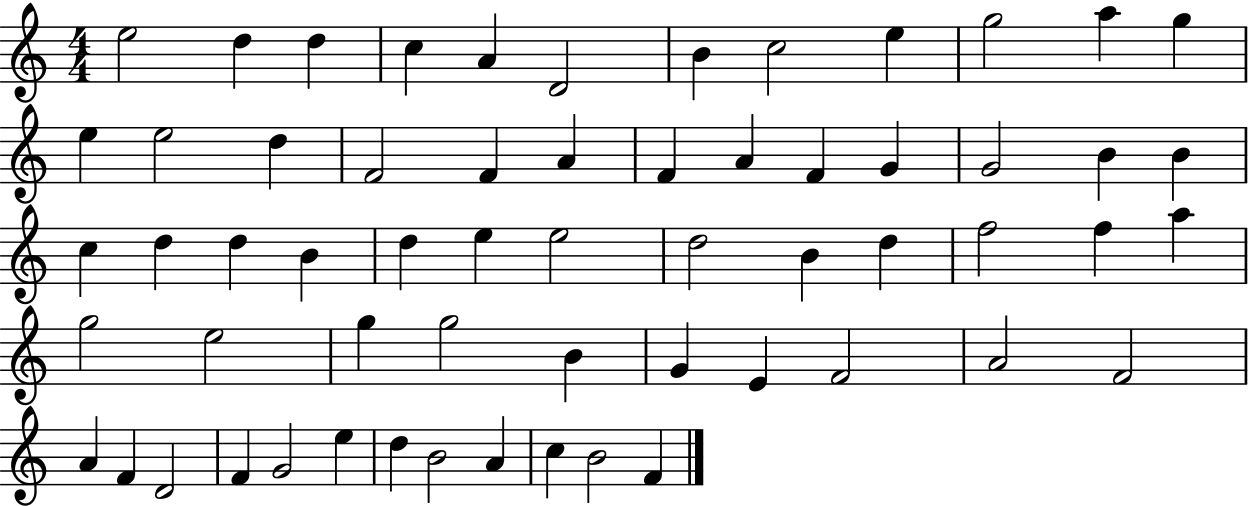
E5/h D5/q D5/q C5/q A4/q D4/h B4/q C5/h E5/q G5/h A5/q G5/q E5/q E5/h D5/q F4/h F4/q A4/q F4/q A4/q F4/q G4/q G4/h B4/q B4/q C5/q D5/q D5/q B4/q D5/q E5/q E5/h D5/h B4/q D5/q F5/h F5/q A5/q G5/h E5/h G5/q G5/h B4/q G4/q E4/q F4/h A4/h F4/h A4/q F4/q D4/h F4/q G4/h E5/q D5/q B4/h A4/q C5/q B4/h F4/q